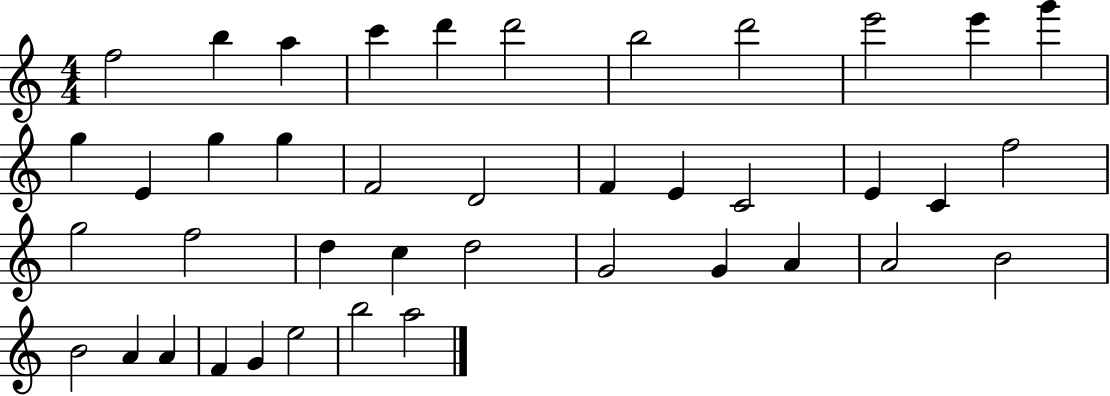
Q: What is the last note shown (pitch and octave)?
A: A5